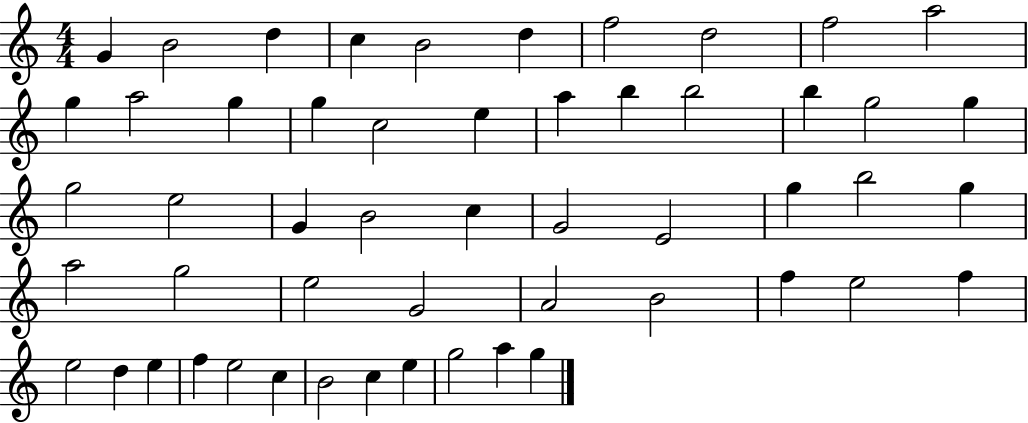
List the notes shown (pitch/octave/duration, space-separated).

G4/q B4/h D5/q C5/q B4/h D5/q F5/h D5/h F5/h A5/h G5/q A5/h G5/q G5/q C5/h E5/q A5/q B5/q B5/h B5/q G5/h G5/q G5/h E5/h G4/q B4/h C5/q G4/h E4/h G5/q B5/h G5/q A5/h G5/h E5/h G4/h A4/h B4/h F5/q E5/h F5/q E5/h D5/q E5/q F5/q E5/h C5/q B4/h C5/q E5/q G5/h A5/q G5/q